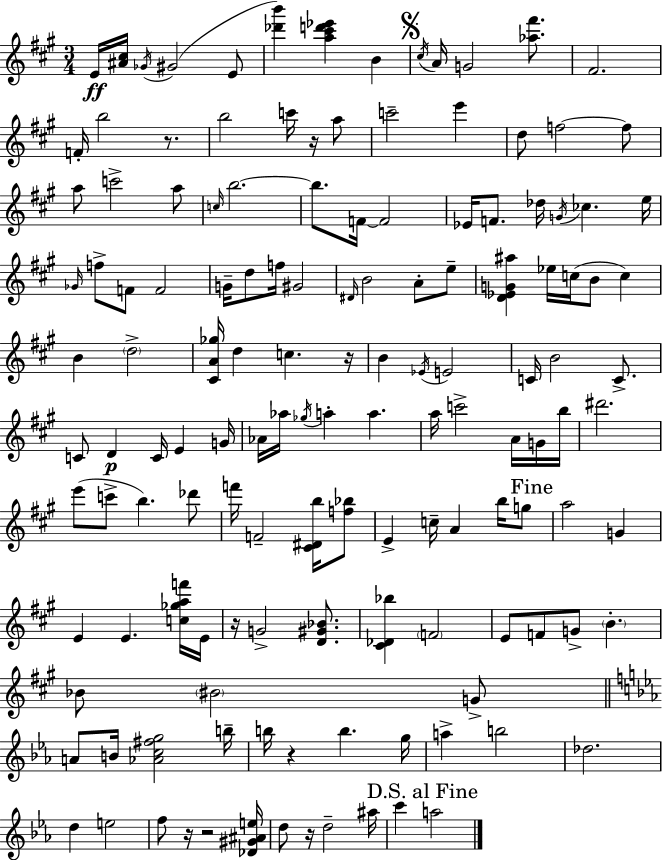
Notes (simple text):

E4/s [A#4,C#5]/s {Gb4/s} G#4/h E4/e [Db6,B6]/q [A5,C#6,D6,Eb6]/q B4/q {C#5/s} A4/s G4/h [Ab5,F#6]/e. F#4/h. F4/s B5/h R/e. B5/h C6/s R/s A5/e C6/h E6/q D5/e F5/h F5/e A5/e C6/h A5/e {C5/s} B5/h. B5/e. F4/s F4/h Eb4/s F4/e. Db5/s {G4/s} Cb5/q. E5/s {Gb4/s} F5/e F4/e F4/h G4/s D5/e F5/s G#4/h {D#4/s} B4/h A4/e E5/e [D4,Eb4,G4,A#5]/q Eb5/s C5/s B4/e C5/q B4/q D5/h [C#4,A4,Gb5]/s D5/q C5/q. R/s B4/q {Eb4/s} E4/h C4/s B4/h C4/e. C4/e D4/q C4/s E4/q G4/s Ab4/s Ab5/s {Gb5/s} A5/q A5/q. A5/s C6/h A4/s G4/s B5/s D#6/h. E6/e C6/e B5/q. Db6/e F6/s F4/h [C#4,D#4,B5]/s [F5,Bb5]/e E4/q C5/s A4/q B5/s G5/e A5/h G4/q E4/q E4/q. [C5,Gb5,A5,F6]/s E4/s R/s G4/h [D4,G#4,Bb4]/e. [C#4,Db4,Bb5]/q F4/h E4/e F4/e G4/e B4/q. Bb4/e B#4/h G4/e A4/e B4/s [Ab4,C5,F#5,G5]/h B5/s B5/s R/q B5/q. G5/s A5/q B5/h Db5/h. D5/q E5/h F5/e R/s R/h [Db4,G#4,A#4,E5]/s D5/e R/s D5/h A#5/s C6/q A5/h